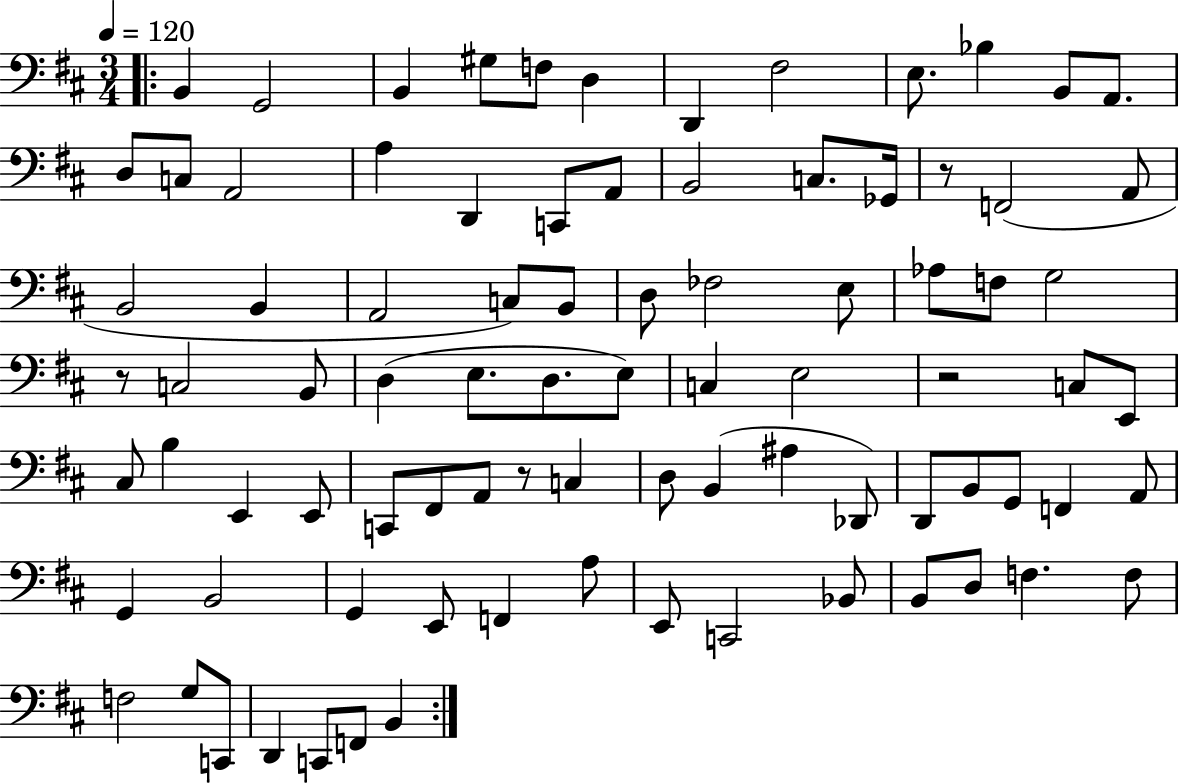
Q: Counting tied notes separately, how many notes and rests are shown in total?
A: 86